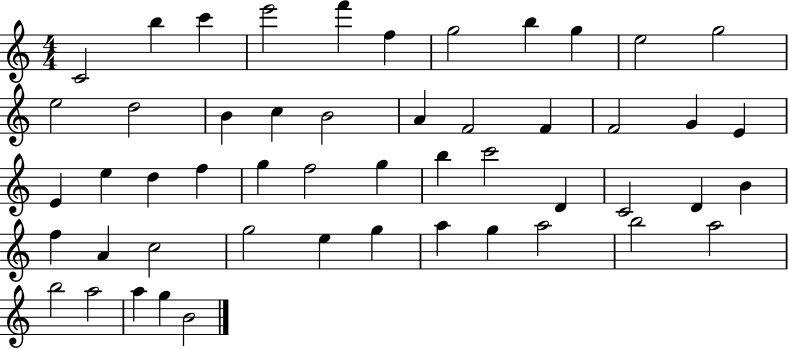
{
  \clef treble
  \numericTimeSignature
  \time 4/4
  \key c \major
  c'2 b''4 c'''4 | e'''2 f'''4 f''4 | g''2 b''4 g''4 | e''2 g''2 | \break e''2 d''2 | b'4 c''4 b'2 | a'4 f'2 f'4 | f'2 g'4 e'4 | \break e'4 e''4 d''4 f''4 | g''4 f''2 g''4 | b''4 c'''2 d'4 | c'2 d'4 b'4 | \break f''4 a'4 c''2 | g''2 e''4 g''4 | a''4 g''4 a''2 | b''2 a''2 | \break b''2 a''2 | a''4 g''4 b'2 | \bar "|."
}